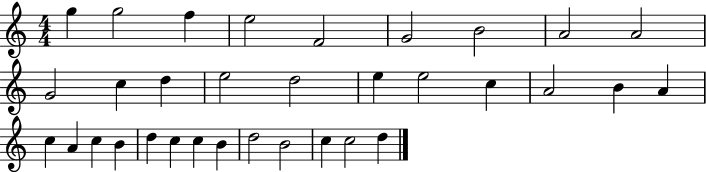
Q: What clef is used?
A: treble